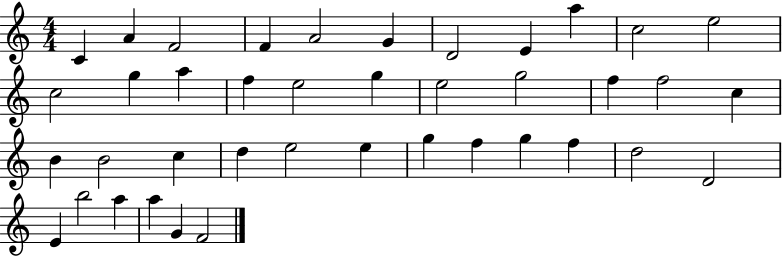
C4/q A4/q F4/h F4/q A4/h G4/q D4/h E4/q A5/q C5/h E5/h C5/h G5/q A5/q F5/q E5/h G5/q E5/h G5/h F5/q F5/h C5/q B4/q B4/h C5/q D5/q E5/h E5/q G5/q F5/q G5/q F5/q D5/h D4/h E4/q B5/h A5/q A5/q G4/q F4/h